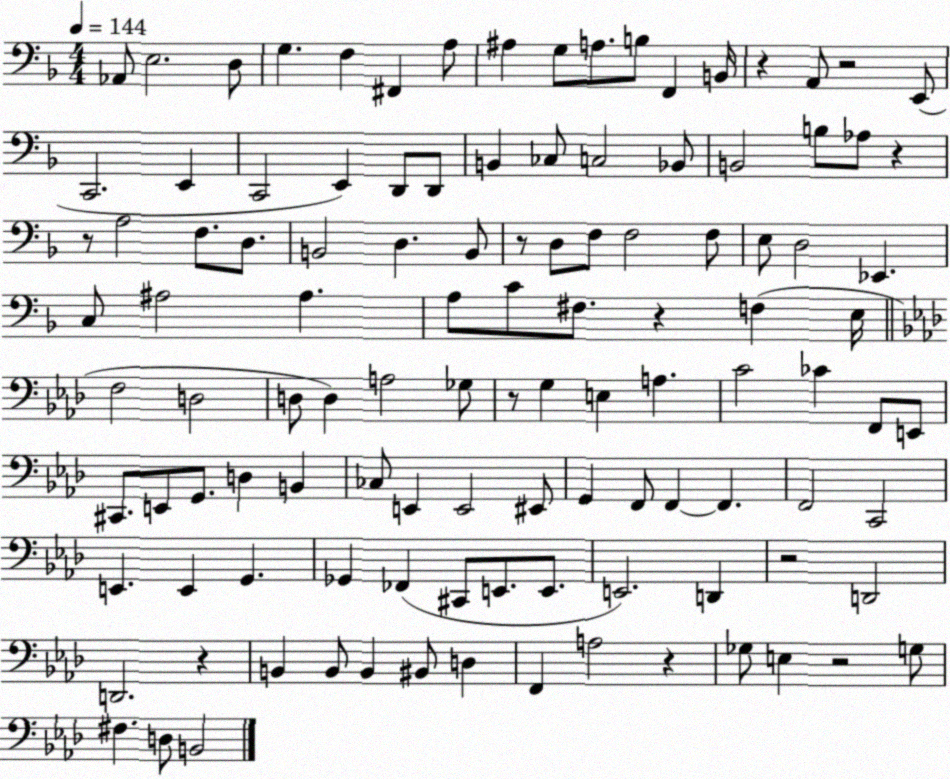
X:1
T:
M:4/4
L:1/8
Q:1/4=144
K:F clef=bass
_A,, E,6 D, | G,3 F,2 ^F,,2 A, | ^A,2 G, =A,3/2 =B, F,,2 =B,,/2 | z2 A,, z4 (E,, |
C,,6 E,,2 | C,,4 E,,2) D,, D,, | =B,,2 _C, =C,4 _B,, | =B,,4 =B, _A, z2 |
z A,4 F,3/2 D,3/2 | =B,,4 D,3 =B,, | z D, F, F,4 F, | E, D,4 _E,,3 |
C, ^A,4 ^A,3 | A, C ^F,3/2 z2 (=F,2 E,/2 ||
K:Ab clef=bass
F,4 =D,4 | =D, =D,2) =A,4 _G, | z G,2 =E,2 =A,3 | C4 _C2 F,, =E,, |
^C,,3/2 =E,, G,,3/2 =D,2 =B,,2 | _C, =E,,2 =E,,4 ^E,, | G,,2 F,, F,,2- F,,3 | F,,4 C,,4 |
=E,,3 =E,,2 G,,3 | _G,,2 (_F,,2 ^C,, =E,,3/2 =E,,3/2 | =E,,6) =D,,2 | z4 =D,,4 |
=D,,6 z2 | =B,,2 =B,, =B,,2 ^B,, =D,2 | F,,2 =A,4 z2 | _G, =E,2 z4 =G, |
^F,3 =D, =B,,4 |]